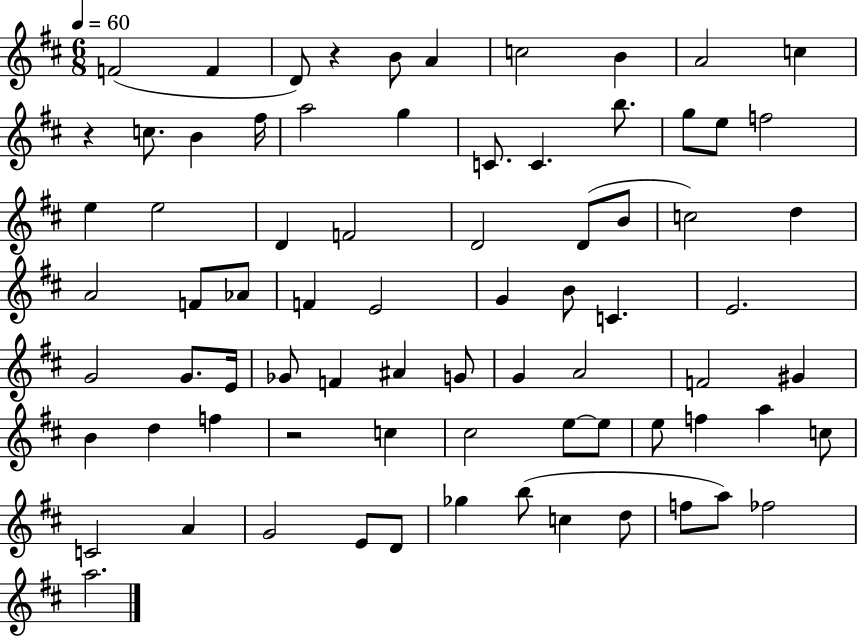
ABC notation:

X:1
T:
M:6/8
L:1/8
Q:1/4=60
K:D
(=F4 =F2 | D) z2 B A2 | =c4 B2 | A4 =c2 |
z2 =c3/2 B2 f/2 | a4 g2 | =C3/2 =C3 b3/2 | g e =f4 |
e2 e4 | D2 =F4 | D4 (D B | =c4) d2 |
A4 =F _A | =F2 E4 | G2 B =C3 | E6 |
G4 G3/2 E/2 | _G =F2 ^A2 =G | G2 A4 | =F4 ^G2 |
B2 d2 =f2 | z4 =c2 | c4 e- e | e =f2 a2 =c |
=C4 A2 | G4 E D | _g2 (b =c2 d | =f a) _f4 |
a6 |]